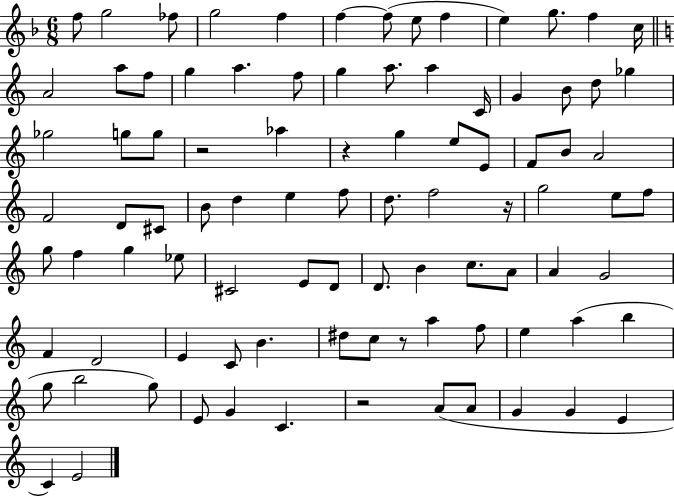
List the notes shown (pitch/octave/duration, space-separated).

F5/e G5/h Fb5/e G5/h F5/q F5/q F5/e E5/e F5/q E5/q G5/e. F5/q C5/s A4/h A5/e F5/e G5/q A5/q. F5/e G5/q A5/e. A5/q C4/s G4/q B4/e D5/e Gb5/q Gb5/h G5/e G5/e R/h Ab5/q R/q G5/q E5/e E4/e F4/e B4/e A4/h F4/h D4/e C#4/e B4/e D5/q E5/q F5/e D5/e. F5/h R/s G5/h E5/e F5/e G5/e F5/q G5/q Eb5/e C#4/h E4/e D4/e D4/e. B4/q C5/e. A4/e A4/q G4/h F4/q D4/h E4/q C4/e B4/q. D#5/e C5/e R/e A5/q F5/e E5/q A5/q B5/q G5/e B5/h G5/e E4/e G4/q C4/q. R/h A4/e A4/e G4/q G4/q E4/q C4/q E4/h